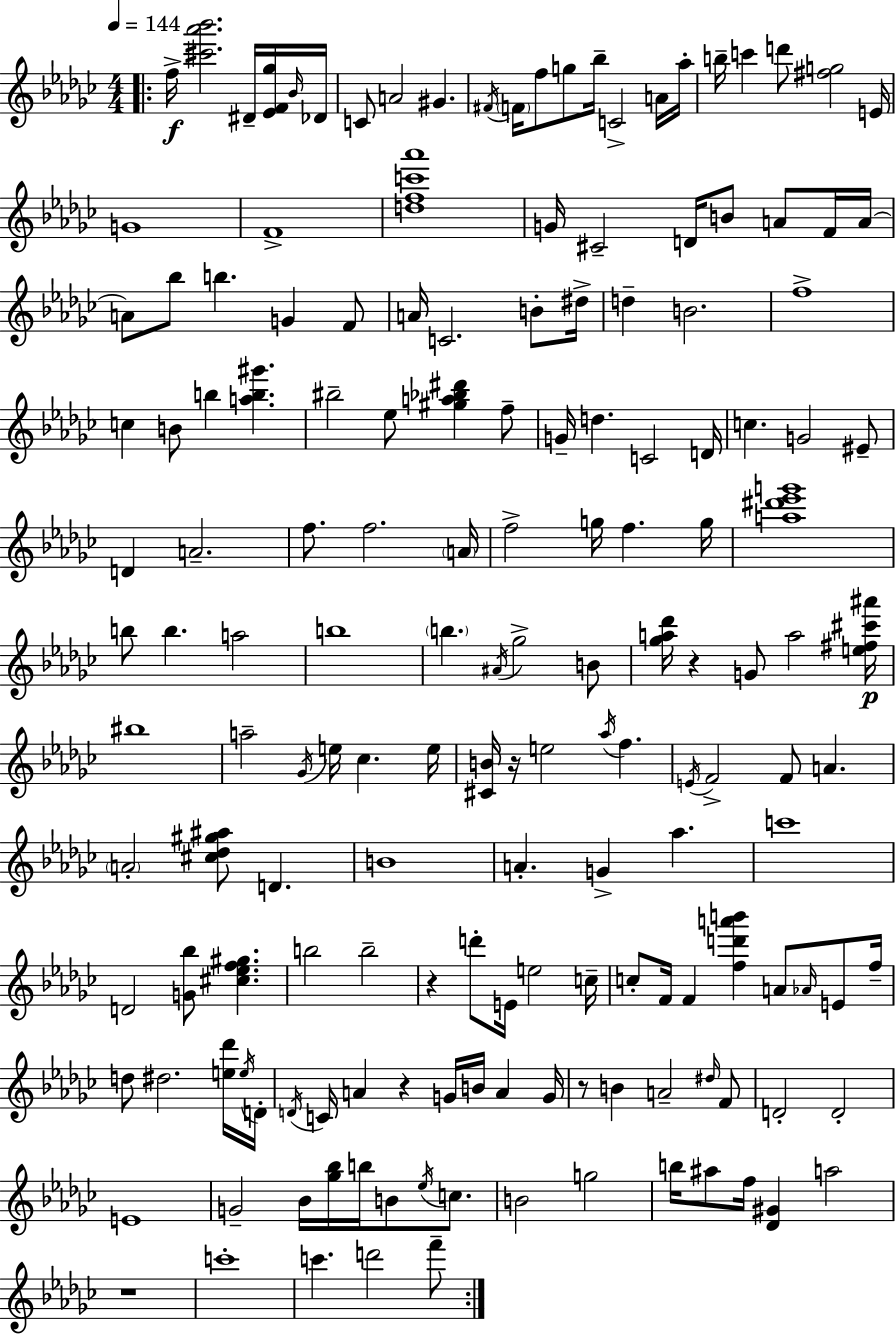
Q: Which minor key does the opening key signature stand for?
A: Eb minor